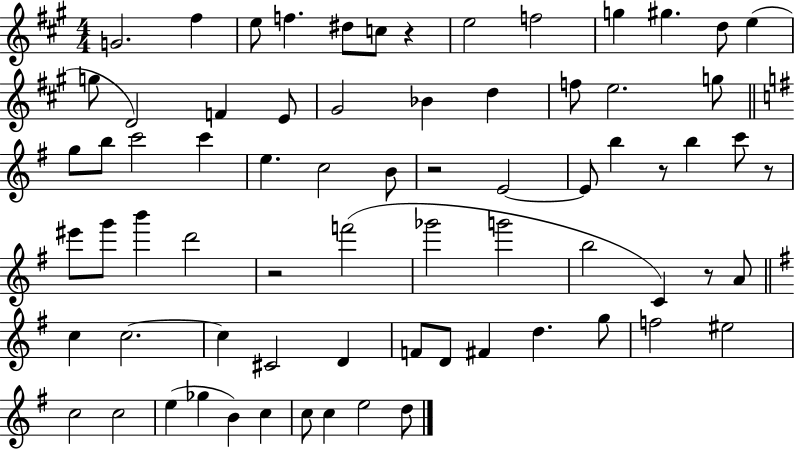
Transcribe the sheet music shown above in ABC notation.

X:1
T:
M:4/4
L:1/8
K:A
=G6 f2 | e =f3 ^d =c z2 | e4 =f4 | =g2 ^g3 d (e2 |
=g D4) =F2 E | G4 _B2 d2 | =f e6 =g ||
K:G
g b c'4 c'2 | e3 c4 B | z4 E4- | E b2 z b2 c' z |
^e' g' b'2 d'4 | z4 (=f'4 | _g'4 =g'4 | b4 C2) z A ||
K:G
c2 c6- | c2 ^C4 D2 | =F D ^F2 d3 g | =f4 ^e4 |
c4 c4 | (e2 _g2 B2) c2 | c c2 e4 d |]